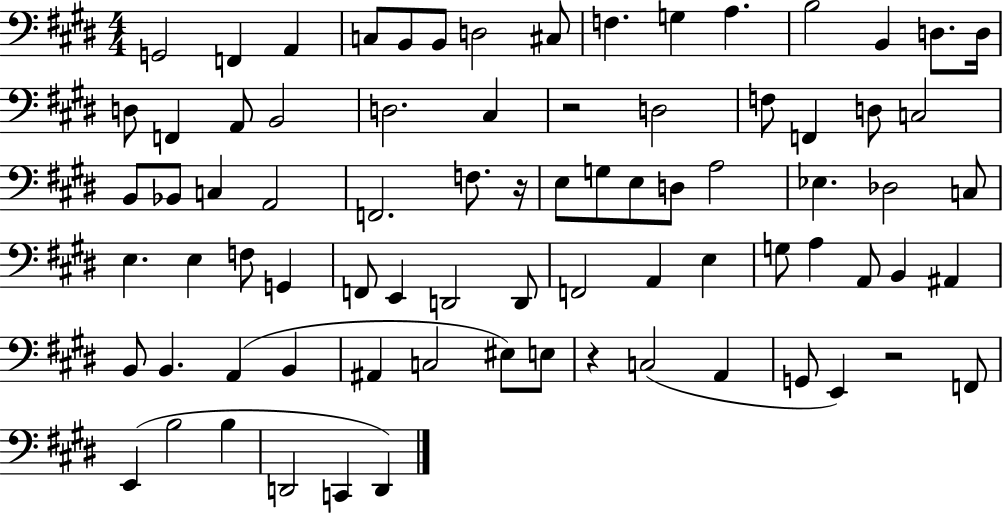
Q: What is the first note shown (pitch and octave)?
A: G2